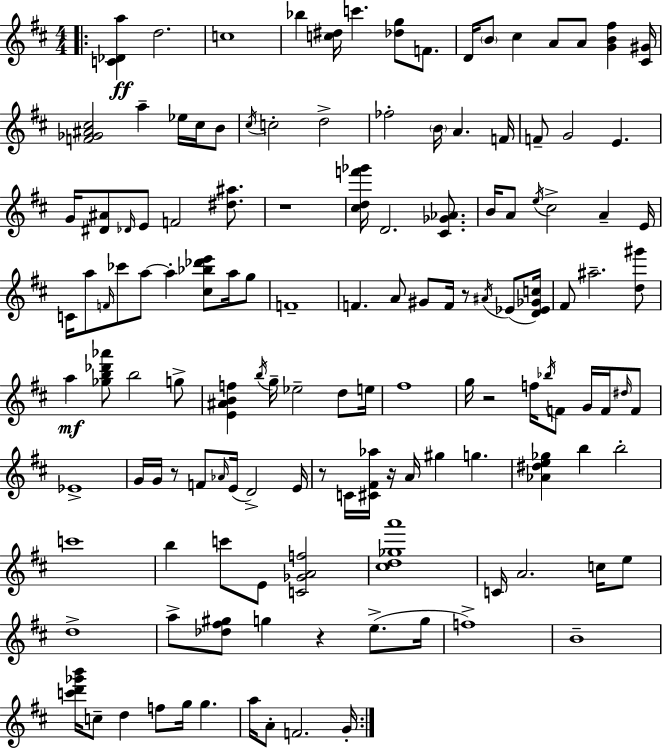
[C4,Db4,A5]/q D5/h. C5/w Bb5/q [C5,D#5]/s C6/q. [Db5,G5]/e F4/e. D4/s B4/e C#5/q A4/e A4/e [G4,B4,F#5]/q [C#4,G#4]/s [F4,Gb4,A#4,C#5]/h A5/q Eb5/s C#5/s B4/e {C#5/s} C5/h D5/h Fb5/h B4/s A4/q. F4/s F4/e G4/h E4/q. G4/s [D#4,A#4]/e {Db4/s} E4/e F4/h [D#5,A#5]/e. R/w [C#5,D5,F6,Gb6]/s D4/h. [C#4,Gb4,Ab4]/e. B4/s A4/e {E5/s} C#5/h A4/q E4/s C4/s A5/e {F4/s} Cb6/e A5/e A5/q [C#5,Bb5,Db6,E6]/e A5/s G5/e F4/w F4/q. A4/e G#4/e F4/s R/e {A#4/s} Eb4/e [D4,Eb4,Gb4,C5]/s F#4/e A#5/h. [D5,G#6]/e A5/q [Gb5,B5,Db6,Ab6]/e B5/h G5/e [E4,A#4,B4,F5]/q {B5/s} G5/s Eb5/h D5/e E5/s F#5/w G5/s R/h F5/s {Bb5/s} F4/e G4/s F4/s {D#5/s} F4/e Eb4/w G4/s G4/s R/e F4/e {Ab4/s} E4/s D4/h E4/s R/e C4/s [C#4,F#4,Ab5]/s R/s A4/s G#5/q G5/q. [Ab4,D#5,E5,Gb5]/q B5/q B5/h C6/w B5/q C6/e E4/e [C4,Gb4,A4,F5]/h [C#5,D5,Gb5,A6]/w C4/s A4/h. C5/s E5/e D5/w A5/e [Db5,F#5,G#5]/e G5/q R/q E5/e. G5/s F5/w B4/w [C6,D6,Gb6,B6]/s C5/e D5/q F5/e G5/s G5/q. A5/s A4/e F4/h. G4/s